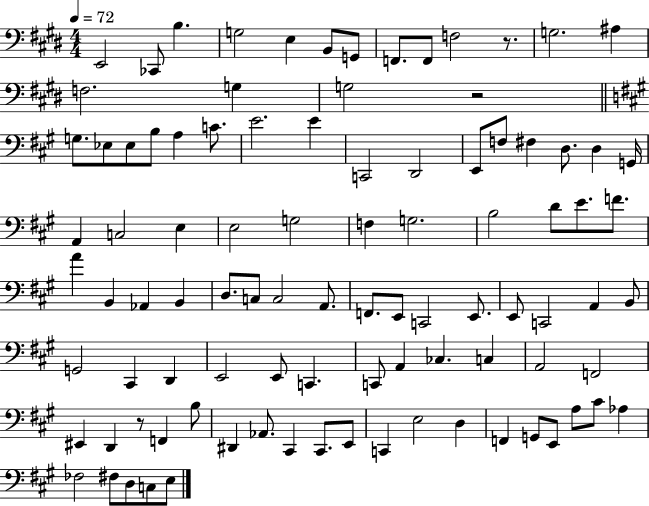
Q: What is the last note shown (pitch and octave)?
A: E3